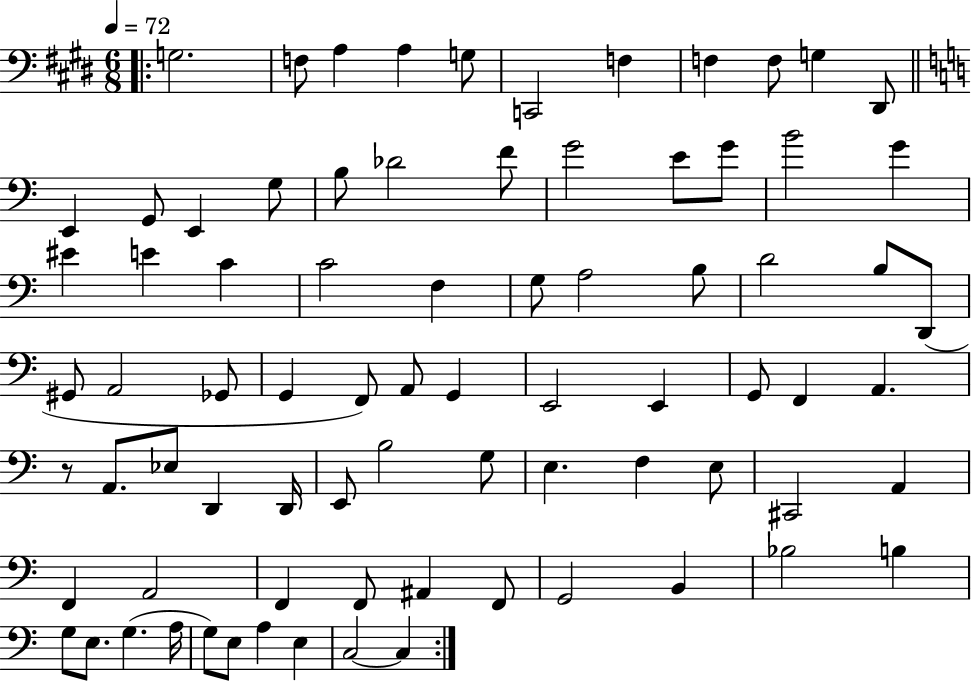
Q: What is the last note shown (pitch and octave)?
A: C3